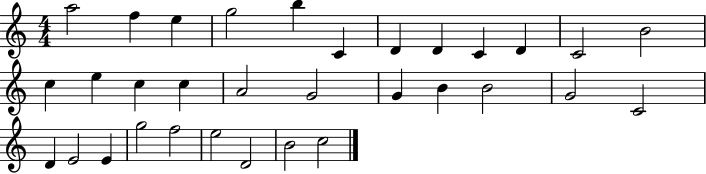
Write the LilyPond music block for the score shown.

{
  \clef treble
  \numericTimeSignature
  \time 4/4
  \key c \major
  a''2 f''4 e''4 | g''2 b''4 c'4 | d'4 d'4 c'4 d'4 | c'2 b'2 | \break c''4 e''4 c''4 c''4 | a'2 g'2 | g'4 b'4 b'2 | g'2 c'2 | \break d'4 e'2 e'4 | g''2 f''2 | e''2 d'2 | b'2 c''2 | \break \bar "|."
}